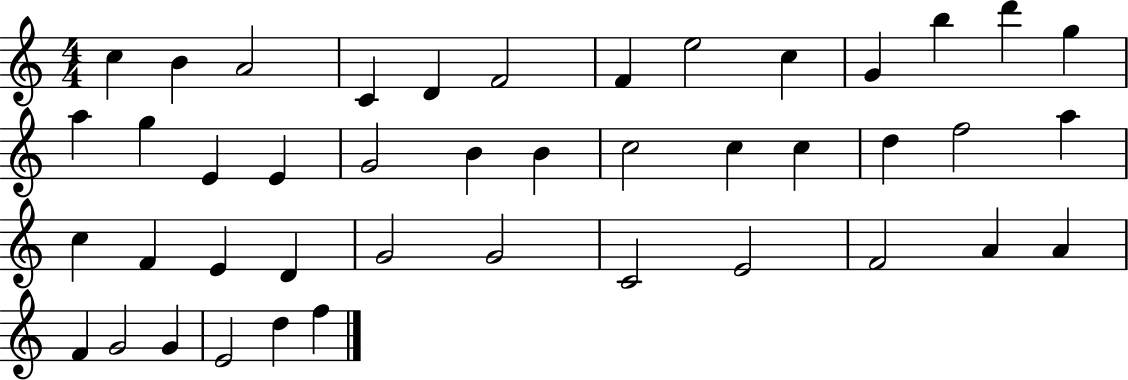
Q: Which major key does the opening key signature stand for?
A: C major